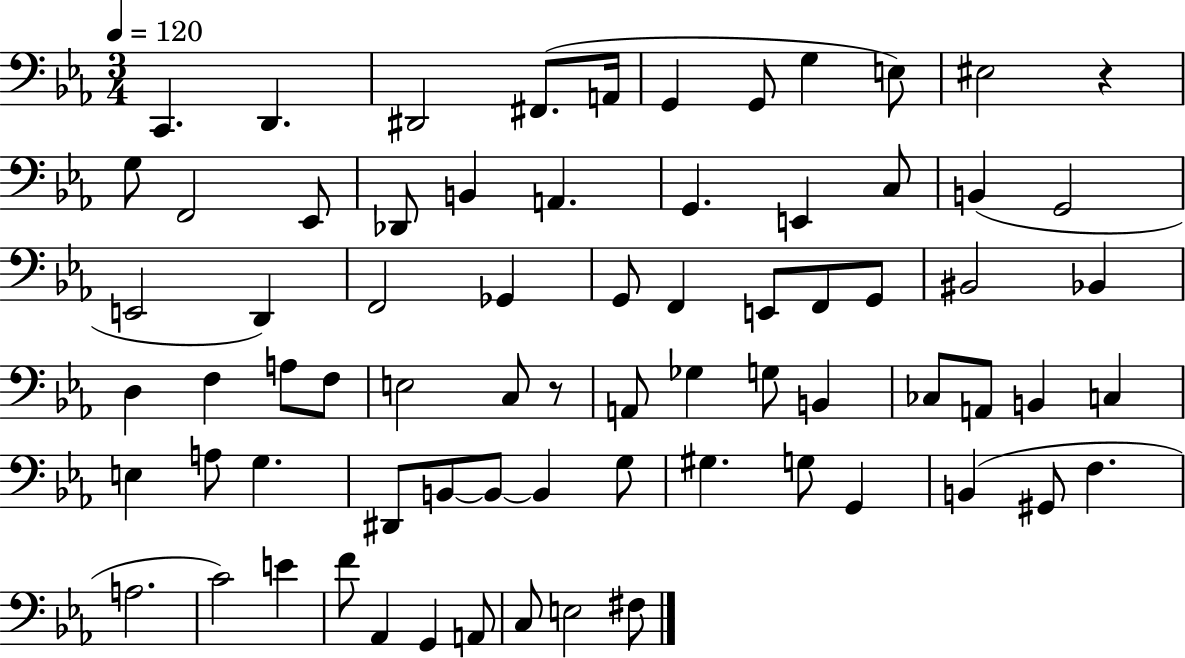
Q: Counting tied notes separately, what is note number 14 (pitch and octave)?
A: Db2